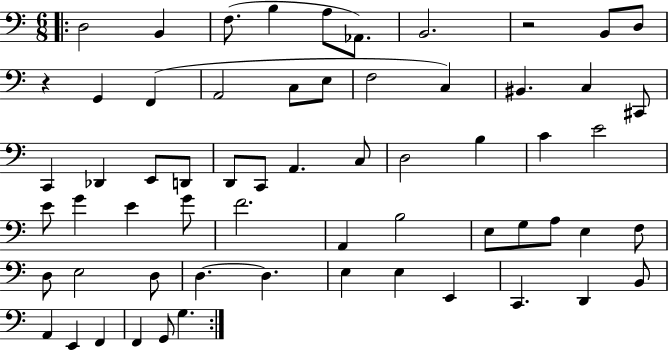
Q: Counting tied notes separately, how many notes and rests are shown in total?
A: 62